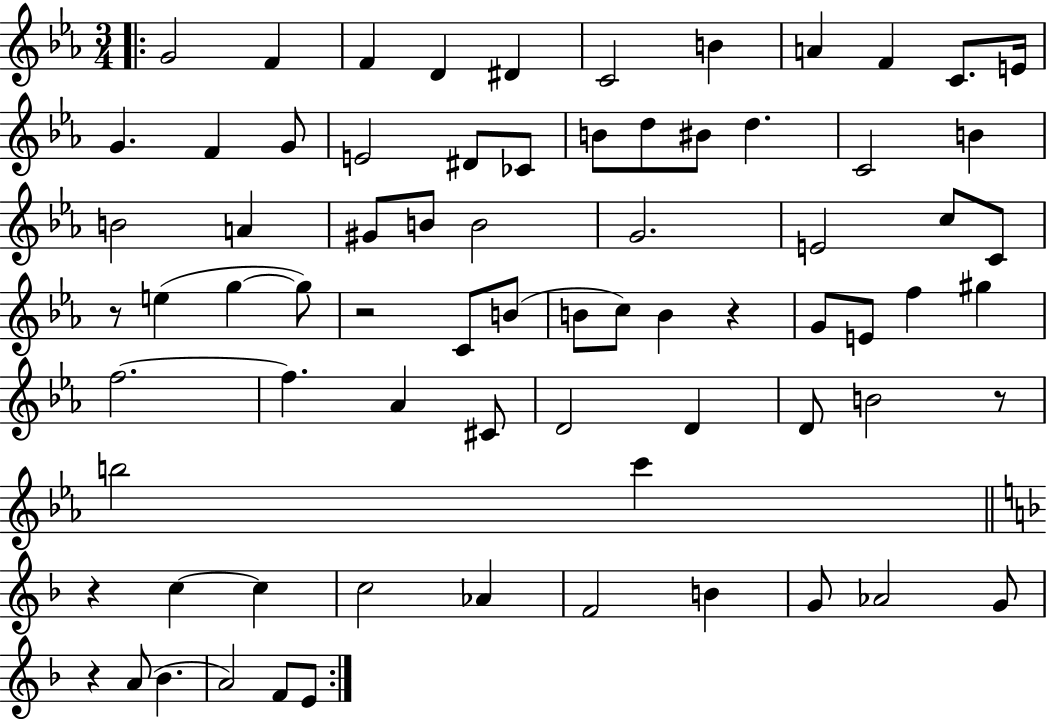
X:1
T:
M:3/4
L:1/8
K:Eb
|: G4 F2 | F2 D2 ^D2 | C4 =B2 | =A2 F2 C3/2 =E/2 |
G3 F2 G | =E4 ^D _C | =B d ^B d3 | C4 =B2 |
=B4 =A2 | ^G =B =B4 | G6 | =E4 c C |
z (=e2 g2- g) | z4 C (=B | =B c) =B2 z2 | G =E f2 ^g2 |
f6- | f3 A2 ^C | D4 D2 | D =B4 z |
=b4 c'2 ||
K:F
z2 c2- c2 | c4 _A2 | F4 =B2 | G _A4 G |
z2 (A B3 | A4) F E :|